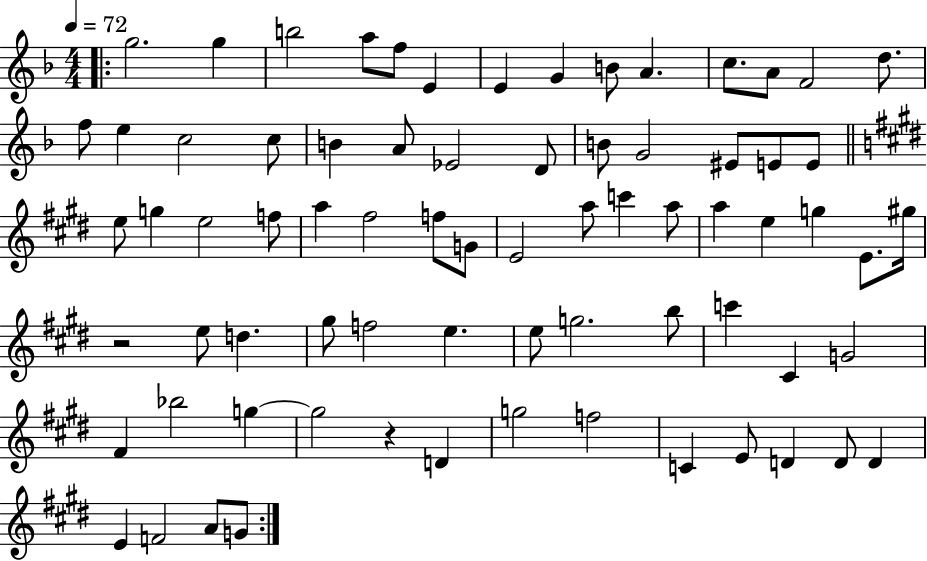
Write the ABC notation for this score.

X:1
T:
M:4/4
L:1/8
Q:1/4=72
K:F
|: g6 g2 | =b4 a f E2 | E2 G2 =B A3 | c3/2 A F4 d3/2 |
f e2 c4 c | =B2 A _E4 D | =B G4 ^E =E =E ||
K:E
e =g2 e4 =f | a2 f4 =f =G | E4 a =c'2 a | a2 e2 =g2 E3/2 ^g/2 |
z4 e =d3 | g =f4 e3 | e =g6 b | =c'2 ^C2 =G4 |
F2 _b4 =g2- | =g4 z2 =D2 | =g4 =f4 | =C2 E =D2 =D =D2 |
E2 =F4 A =G :|